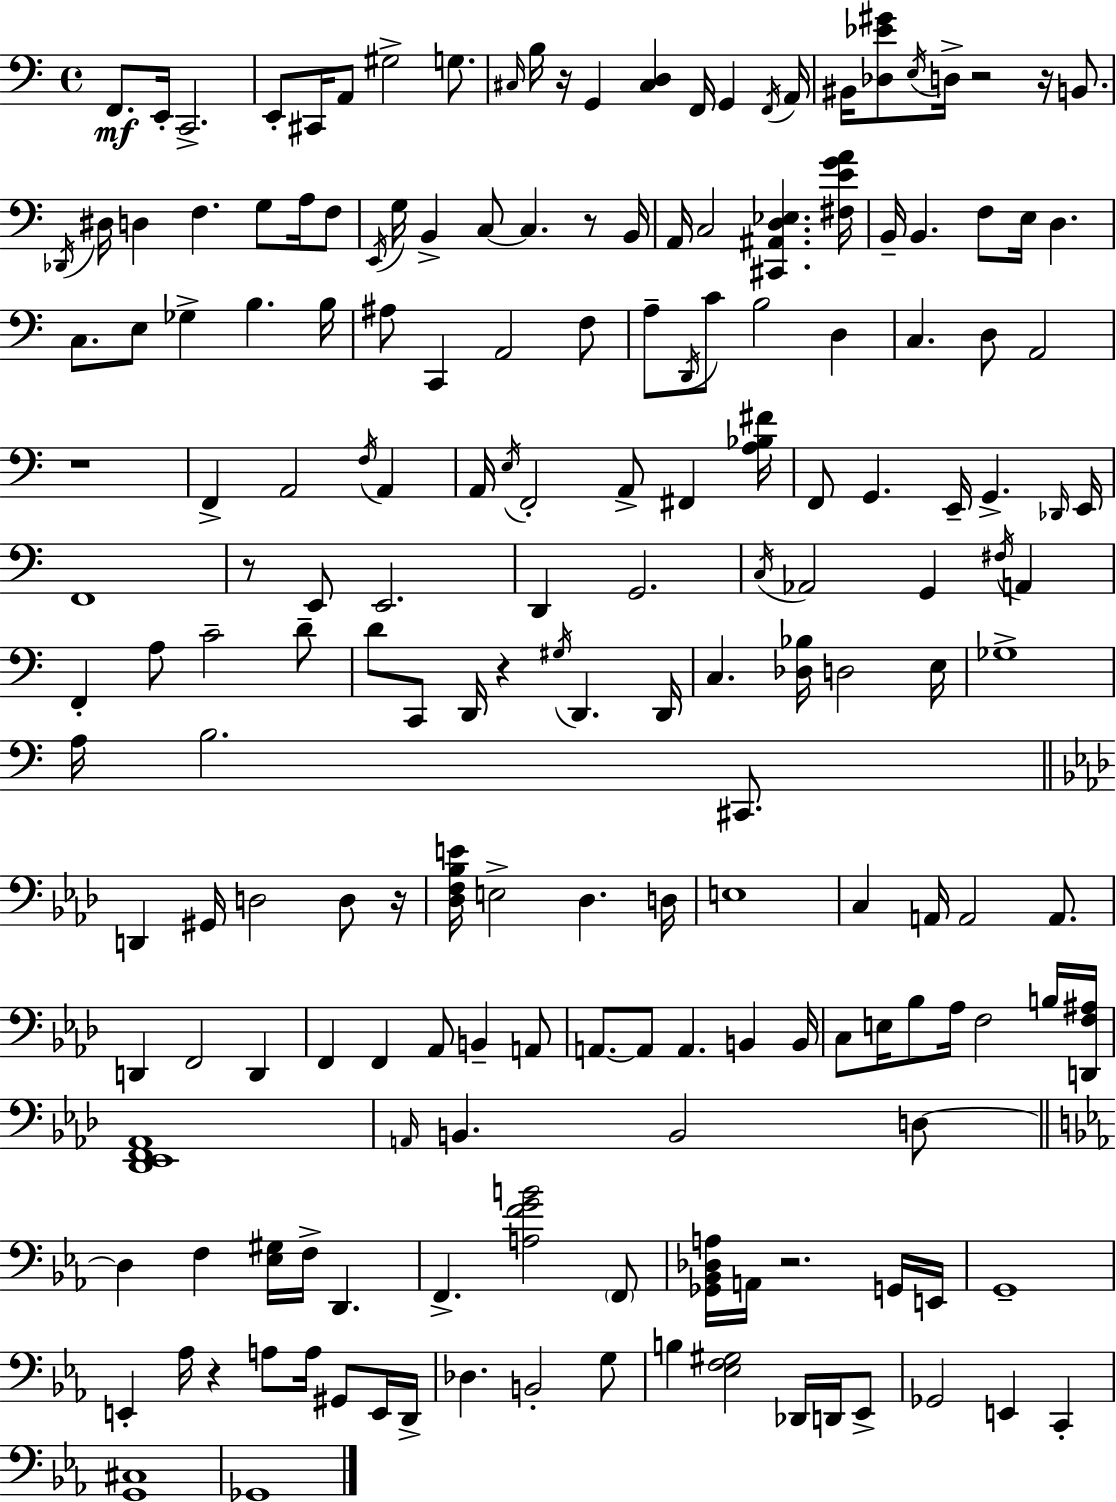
{
  \clef bass
  \time 4/4
  \defaultTimeSignature
  \key a \minor
  f,8.\mf e,16-. c,2.-> | e,8-. cis,16 a,8 gis2-> g8. | \grace { cis16 } b16 r16 g,4 <cis d>4 f,16 g,4 \acciaccatura { f,16 } a,16 | bis,16 <des ees' gis'>8 \acciaccatura { e16 } d16-> r2 r16 b,8. | \break \acciaccatura { des,16 } dis16 d4 f4. g8 a16 f8 | \acciaccatura { e,16 } g16 b,4-> c8~ c4. r8 b,16 | a,16 c2 <cis, ais, d ees>4. <fis e' g' a'>16 | b,16-- b,4. f8 e16 d4. | \break c8. e8 ges4-> b4. b16 | ais8 c,4 a,2 f8 | a8-- \acciaccatura { d,16 } c'8 b2 d4 | c4. d8 a,2 | \break r1 | f,4-> a,2 \acciaccatura { f16 } a,4 | a,16 \acciaccatura { e16 } f,2-. a,8-> fis,4 <a bes fis'>16 | f,8 g,4. e,16-- g,4.-> \grace { des,16 } e,16 | \break f,1 | r8 e,8 e,2. | d,4 g,2. | \acciaccatura { c16 } aes,2 g,4 \acciaccatura { fis16 } a,4 | \break f,4-. a8 c'2-- d'8-- | d'8 c,8 d,16 r4 \acciaccatura { gis16 } d,4. d,16 | c4. <des bes>16 d2 e16 | ges1-> | \break a16 b2. cis,8. | \bar "||" \break \key f \minor d,4 gis,16 d2 d8 r16 | <des f bes e'>16 e2-> des4. d16 | e1 | c4 a,16 a,2 a,8. | \break d,4 f,2 d,4 | f,4 f,4 aes,8 b,4-- a,8 | a,8.~ a,8 a,4. b,4 b,16 | c8 e16 bes8 aes16 f2 b16 <d, f ais>16 | \break <des, ees, f, aes,>1 | \grace { a,16 } b,4. b,2 d8~ | \bar "||" \break \key ees \major d4 f4 <ees gis>16 f16-> d,4. | f,4.-> <a f' g' b'>2 \parenthesize f,8 | <ges, bes, des a>16 a,16 r2. g,16 e,16 | g,1-- | \break e,4-. aes16 r4 a8 a16 gis,8 e,16 d,16-> | des4. b,2-. g8 | b4 <ees f gis>2 des,16 d,16 ees,8-> | ges,2 e,4 c,4-. | \break <g, cis>1 | ges,1 | \bar "|."
}